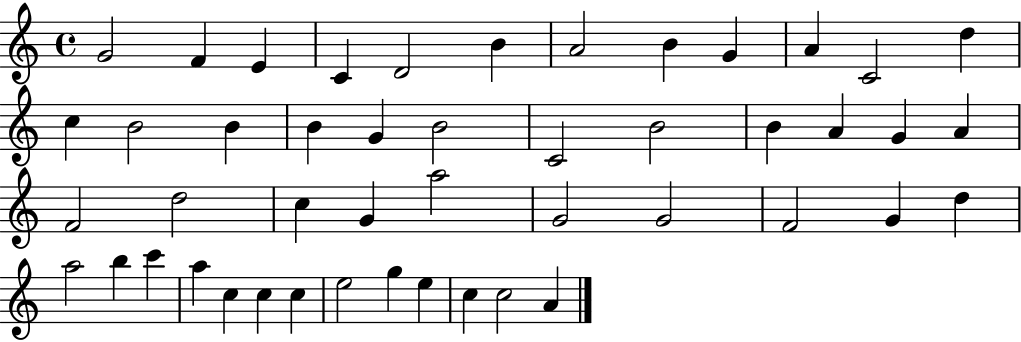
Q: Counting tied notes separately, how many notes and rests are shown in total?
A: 47